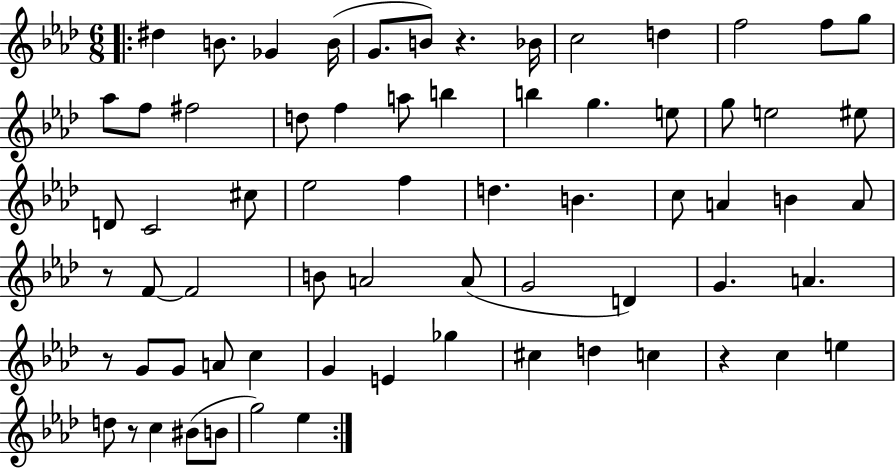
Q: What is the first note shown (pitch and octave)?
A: D#5